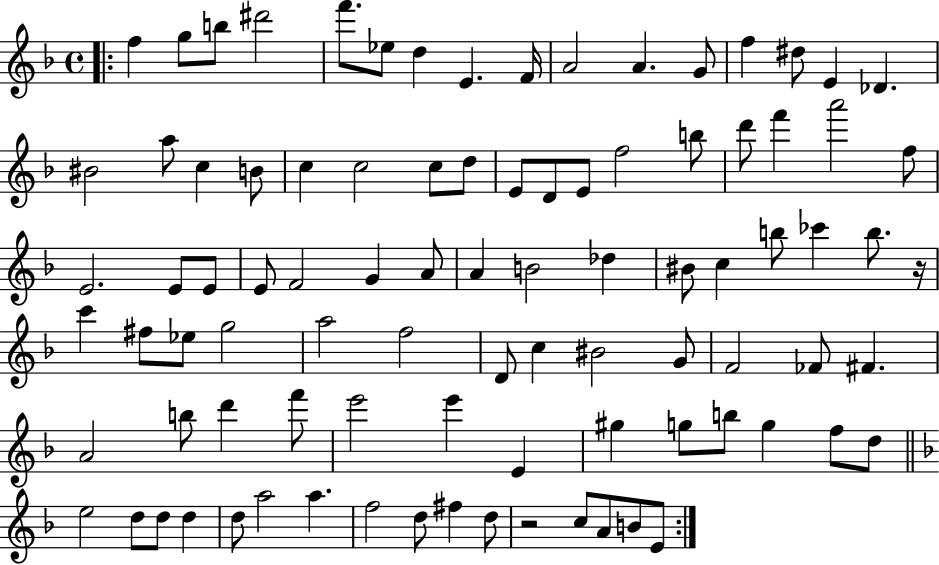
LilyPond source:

{
  \clef treble
  \time 4/4
  \defaultTimeSignature
  \key f \major
  \repeat volta 2 { \bar ".|:" f''4 g''8 b''8 dis'''2 | f'''8. ees''8 d''4 e'4. f'16 | a'2 a'4. g'8 | f''4 dis''8 e'4 des'4. | \break bis'2 a''8 c''4 b'8 | c''4 c''2 c''8 d''8 | e'8 d'8 e'8 f''2 b''8 | d'''8 f'''4 a'''2 f''8 | \break e'2. e'8 e'8 | e'8 f'2 g'4 a'8 | a'4 b'2 des''4 | bis'8 c''4 b''8 ces'''4 b''8. r16 | \break c'''4 fis''8 ees''8 g''2 | a''2 f''2 | d'8 c''4 bis'2 g'8 | f'2 fes'8 fis'4. | \break a'2 b''8 d'''4 f'''8 | e'''2 e'''4 e'4 | gis''4 g''8 b''8 g''4 f''8 d''8 | \bar "||" \break \key f \major e''2 d''8 d''8 d''4 | d''8 a''2 a''4. | f''2 d''8 fis''4 d''8 | r2 c''8 a'8 b'8 e'8 | \break }
}